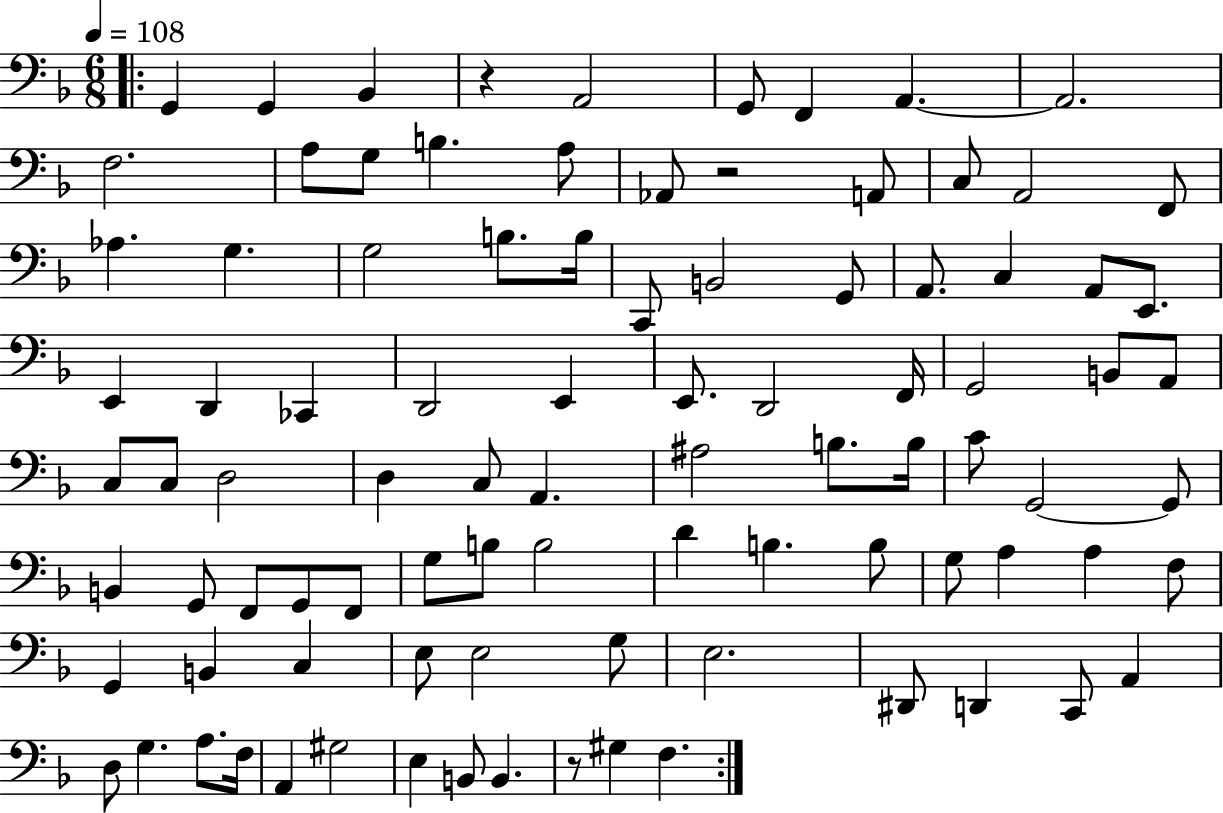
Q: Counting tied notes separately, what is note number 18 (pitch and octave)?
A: F2